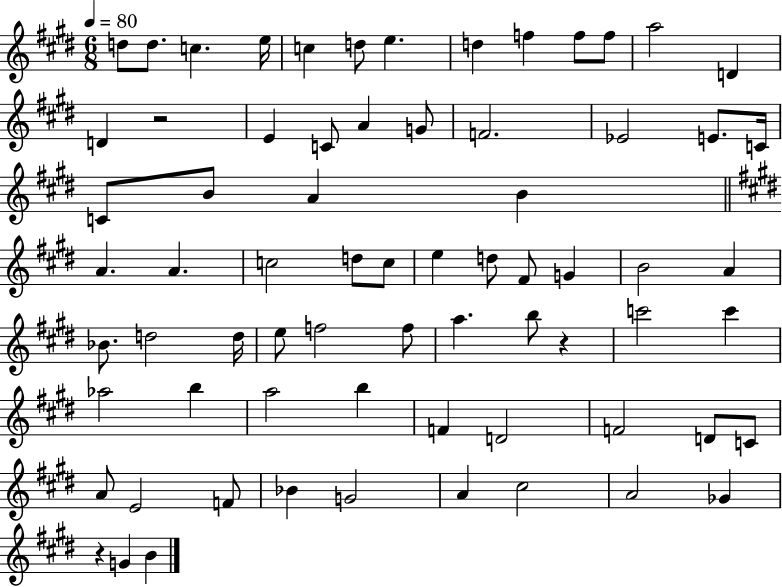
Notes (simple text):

D5/e D5/e. C5/q. E5/s C5/q D5/e E5/q. D5/q F5/q F5/e F5/e A5/h D4/q D4/q R/h E4/q C4/e A4/q G4/e F4/h. Eb4/h E4/e. C4/s C4/e B4/e A4/q B4/q A4/q. A4/q. C5/h D5/e C5/e E5/q D5/e F#4/e G4/q B4/h A4/q Bb4/e. D5/h D5/s E5/e F5/h F5/e A5/q. B5/e R/q C6/h C6/q Ab5/h B5/q A5/h B5/q F4/q D4/h F4/h D4/e C4/e A4/e E4/h F4/e Bb4/q G4/h A4/q C#5/h A4/h Gb4/q R/q G4/q B4/q